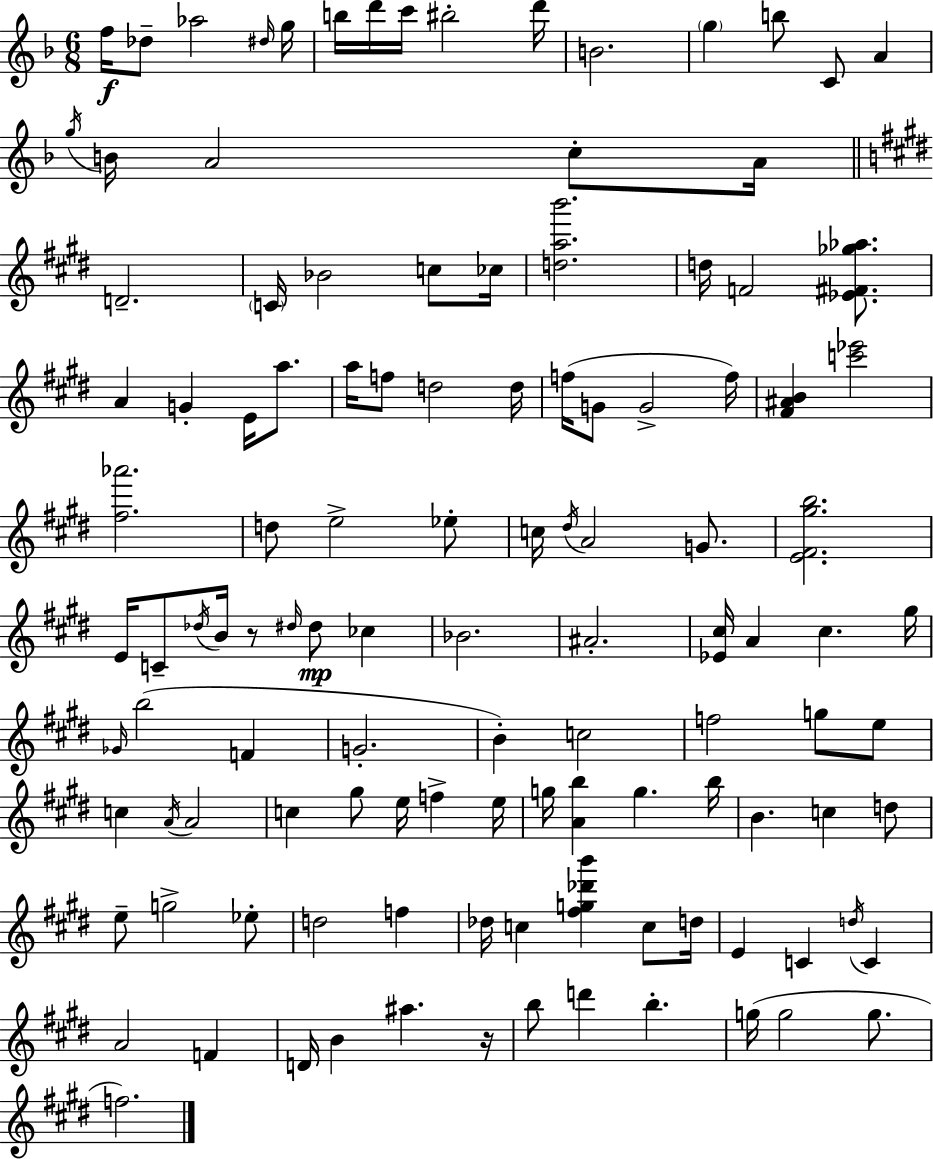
{
  \clef treble
  \numericTimeSignature
  \time 6/8
  \key f \major
  f''16\f des''8-- aes''2 \grace { dis''16 } g''16 | b''16 d'''16 c'''16 bis''2-. d'''16 | b'2. | \parenthesize g''4 b''8 c'8 a'4 | \break \acciaccatura { g''16 } b'16 a'2 c''8-. a'16 | \bar "||" \break \key e \major d'2.-- | \parenthesize c'16 bes'2 c''8 ces''16 | <d'' a'' b'''>2. | d''16 f'2 <ees' fis' ges'' aes''>8. | \break a'4 g'4-. e'16 a''8. | a''16 f''8 d''2 d''16 | f''16( g'8 g'2-> f''16) | <fis' ais' b'>4 <c''' ees'''>2 | \break <fis'' aes'''>2. | d''8 e''2-> ees''8-. | c''16 \acciaccatura { dis''16 } a'2 g'8. | <e' fis' gis'' b''>2. | \break e'16 c'8-- \acciaccatura { des''16 } b'16 r8 \grace { dis''16 } dis''8\mp ces''4 | bes'2. | ais'2.-. | <ees' cis''>16 a'4 cis''4. gis''16 | \break \grace { ges'16 } b''2( f'4 | g'2.-. | b'4-.) c''2 | f''2 g''8 e''8 | \break c''4 \acciaccatura { a'16 } a'2 | c''4 gis''8 e''16 f''4-> e''16 | g''16 <a' b''>4 g''4. b''16 | b'4. c''4 d''8 | \break e''8-- g''2-> ees''8-. | d''2 f''4 | des''16 c''4 <fis'' g'' des''' b'''>4 c''8 d''16 | e'4 c'4 \acciaccatura { d''16 } c'4 | \break a'2 f'4 | d'16 b'4 ais''4. r16 | b''8 d'''4 b''4.-. | g''16( g''2 g''8. | \break f''2.) | \bar "|."
}